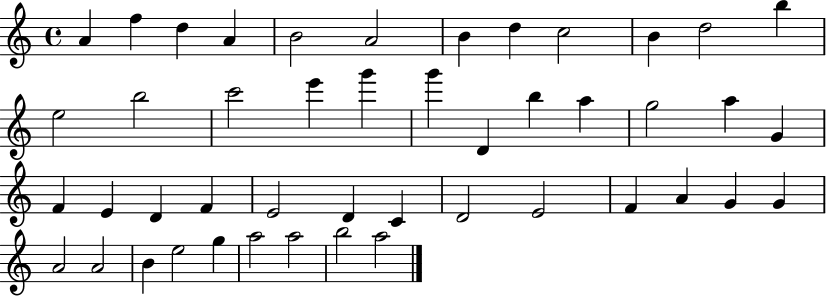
A4/q F5/q D5/q A4/q B4/h A4/h B4/q D5/q C5/h B4/q D5/h B5/q E5/h B5/h C6/h E6/q G6/q G6/q D4/q B5/q A5/q G5/h A5/q G4/q F4/q E4/q D4/q F4/q E4/h D4/q C4/q D4/h E4/h F4/q A4/q G4/q G4/q A4/h A4/h B4/q E5/h G5/q A5/h A5/h B5/h A5/h